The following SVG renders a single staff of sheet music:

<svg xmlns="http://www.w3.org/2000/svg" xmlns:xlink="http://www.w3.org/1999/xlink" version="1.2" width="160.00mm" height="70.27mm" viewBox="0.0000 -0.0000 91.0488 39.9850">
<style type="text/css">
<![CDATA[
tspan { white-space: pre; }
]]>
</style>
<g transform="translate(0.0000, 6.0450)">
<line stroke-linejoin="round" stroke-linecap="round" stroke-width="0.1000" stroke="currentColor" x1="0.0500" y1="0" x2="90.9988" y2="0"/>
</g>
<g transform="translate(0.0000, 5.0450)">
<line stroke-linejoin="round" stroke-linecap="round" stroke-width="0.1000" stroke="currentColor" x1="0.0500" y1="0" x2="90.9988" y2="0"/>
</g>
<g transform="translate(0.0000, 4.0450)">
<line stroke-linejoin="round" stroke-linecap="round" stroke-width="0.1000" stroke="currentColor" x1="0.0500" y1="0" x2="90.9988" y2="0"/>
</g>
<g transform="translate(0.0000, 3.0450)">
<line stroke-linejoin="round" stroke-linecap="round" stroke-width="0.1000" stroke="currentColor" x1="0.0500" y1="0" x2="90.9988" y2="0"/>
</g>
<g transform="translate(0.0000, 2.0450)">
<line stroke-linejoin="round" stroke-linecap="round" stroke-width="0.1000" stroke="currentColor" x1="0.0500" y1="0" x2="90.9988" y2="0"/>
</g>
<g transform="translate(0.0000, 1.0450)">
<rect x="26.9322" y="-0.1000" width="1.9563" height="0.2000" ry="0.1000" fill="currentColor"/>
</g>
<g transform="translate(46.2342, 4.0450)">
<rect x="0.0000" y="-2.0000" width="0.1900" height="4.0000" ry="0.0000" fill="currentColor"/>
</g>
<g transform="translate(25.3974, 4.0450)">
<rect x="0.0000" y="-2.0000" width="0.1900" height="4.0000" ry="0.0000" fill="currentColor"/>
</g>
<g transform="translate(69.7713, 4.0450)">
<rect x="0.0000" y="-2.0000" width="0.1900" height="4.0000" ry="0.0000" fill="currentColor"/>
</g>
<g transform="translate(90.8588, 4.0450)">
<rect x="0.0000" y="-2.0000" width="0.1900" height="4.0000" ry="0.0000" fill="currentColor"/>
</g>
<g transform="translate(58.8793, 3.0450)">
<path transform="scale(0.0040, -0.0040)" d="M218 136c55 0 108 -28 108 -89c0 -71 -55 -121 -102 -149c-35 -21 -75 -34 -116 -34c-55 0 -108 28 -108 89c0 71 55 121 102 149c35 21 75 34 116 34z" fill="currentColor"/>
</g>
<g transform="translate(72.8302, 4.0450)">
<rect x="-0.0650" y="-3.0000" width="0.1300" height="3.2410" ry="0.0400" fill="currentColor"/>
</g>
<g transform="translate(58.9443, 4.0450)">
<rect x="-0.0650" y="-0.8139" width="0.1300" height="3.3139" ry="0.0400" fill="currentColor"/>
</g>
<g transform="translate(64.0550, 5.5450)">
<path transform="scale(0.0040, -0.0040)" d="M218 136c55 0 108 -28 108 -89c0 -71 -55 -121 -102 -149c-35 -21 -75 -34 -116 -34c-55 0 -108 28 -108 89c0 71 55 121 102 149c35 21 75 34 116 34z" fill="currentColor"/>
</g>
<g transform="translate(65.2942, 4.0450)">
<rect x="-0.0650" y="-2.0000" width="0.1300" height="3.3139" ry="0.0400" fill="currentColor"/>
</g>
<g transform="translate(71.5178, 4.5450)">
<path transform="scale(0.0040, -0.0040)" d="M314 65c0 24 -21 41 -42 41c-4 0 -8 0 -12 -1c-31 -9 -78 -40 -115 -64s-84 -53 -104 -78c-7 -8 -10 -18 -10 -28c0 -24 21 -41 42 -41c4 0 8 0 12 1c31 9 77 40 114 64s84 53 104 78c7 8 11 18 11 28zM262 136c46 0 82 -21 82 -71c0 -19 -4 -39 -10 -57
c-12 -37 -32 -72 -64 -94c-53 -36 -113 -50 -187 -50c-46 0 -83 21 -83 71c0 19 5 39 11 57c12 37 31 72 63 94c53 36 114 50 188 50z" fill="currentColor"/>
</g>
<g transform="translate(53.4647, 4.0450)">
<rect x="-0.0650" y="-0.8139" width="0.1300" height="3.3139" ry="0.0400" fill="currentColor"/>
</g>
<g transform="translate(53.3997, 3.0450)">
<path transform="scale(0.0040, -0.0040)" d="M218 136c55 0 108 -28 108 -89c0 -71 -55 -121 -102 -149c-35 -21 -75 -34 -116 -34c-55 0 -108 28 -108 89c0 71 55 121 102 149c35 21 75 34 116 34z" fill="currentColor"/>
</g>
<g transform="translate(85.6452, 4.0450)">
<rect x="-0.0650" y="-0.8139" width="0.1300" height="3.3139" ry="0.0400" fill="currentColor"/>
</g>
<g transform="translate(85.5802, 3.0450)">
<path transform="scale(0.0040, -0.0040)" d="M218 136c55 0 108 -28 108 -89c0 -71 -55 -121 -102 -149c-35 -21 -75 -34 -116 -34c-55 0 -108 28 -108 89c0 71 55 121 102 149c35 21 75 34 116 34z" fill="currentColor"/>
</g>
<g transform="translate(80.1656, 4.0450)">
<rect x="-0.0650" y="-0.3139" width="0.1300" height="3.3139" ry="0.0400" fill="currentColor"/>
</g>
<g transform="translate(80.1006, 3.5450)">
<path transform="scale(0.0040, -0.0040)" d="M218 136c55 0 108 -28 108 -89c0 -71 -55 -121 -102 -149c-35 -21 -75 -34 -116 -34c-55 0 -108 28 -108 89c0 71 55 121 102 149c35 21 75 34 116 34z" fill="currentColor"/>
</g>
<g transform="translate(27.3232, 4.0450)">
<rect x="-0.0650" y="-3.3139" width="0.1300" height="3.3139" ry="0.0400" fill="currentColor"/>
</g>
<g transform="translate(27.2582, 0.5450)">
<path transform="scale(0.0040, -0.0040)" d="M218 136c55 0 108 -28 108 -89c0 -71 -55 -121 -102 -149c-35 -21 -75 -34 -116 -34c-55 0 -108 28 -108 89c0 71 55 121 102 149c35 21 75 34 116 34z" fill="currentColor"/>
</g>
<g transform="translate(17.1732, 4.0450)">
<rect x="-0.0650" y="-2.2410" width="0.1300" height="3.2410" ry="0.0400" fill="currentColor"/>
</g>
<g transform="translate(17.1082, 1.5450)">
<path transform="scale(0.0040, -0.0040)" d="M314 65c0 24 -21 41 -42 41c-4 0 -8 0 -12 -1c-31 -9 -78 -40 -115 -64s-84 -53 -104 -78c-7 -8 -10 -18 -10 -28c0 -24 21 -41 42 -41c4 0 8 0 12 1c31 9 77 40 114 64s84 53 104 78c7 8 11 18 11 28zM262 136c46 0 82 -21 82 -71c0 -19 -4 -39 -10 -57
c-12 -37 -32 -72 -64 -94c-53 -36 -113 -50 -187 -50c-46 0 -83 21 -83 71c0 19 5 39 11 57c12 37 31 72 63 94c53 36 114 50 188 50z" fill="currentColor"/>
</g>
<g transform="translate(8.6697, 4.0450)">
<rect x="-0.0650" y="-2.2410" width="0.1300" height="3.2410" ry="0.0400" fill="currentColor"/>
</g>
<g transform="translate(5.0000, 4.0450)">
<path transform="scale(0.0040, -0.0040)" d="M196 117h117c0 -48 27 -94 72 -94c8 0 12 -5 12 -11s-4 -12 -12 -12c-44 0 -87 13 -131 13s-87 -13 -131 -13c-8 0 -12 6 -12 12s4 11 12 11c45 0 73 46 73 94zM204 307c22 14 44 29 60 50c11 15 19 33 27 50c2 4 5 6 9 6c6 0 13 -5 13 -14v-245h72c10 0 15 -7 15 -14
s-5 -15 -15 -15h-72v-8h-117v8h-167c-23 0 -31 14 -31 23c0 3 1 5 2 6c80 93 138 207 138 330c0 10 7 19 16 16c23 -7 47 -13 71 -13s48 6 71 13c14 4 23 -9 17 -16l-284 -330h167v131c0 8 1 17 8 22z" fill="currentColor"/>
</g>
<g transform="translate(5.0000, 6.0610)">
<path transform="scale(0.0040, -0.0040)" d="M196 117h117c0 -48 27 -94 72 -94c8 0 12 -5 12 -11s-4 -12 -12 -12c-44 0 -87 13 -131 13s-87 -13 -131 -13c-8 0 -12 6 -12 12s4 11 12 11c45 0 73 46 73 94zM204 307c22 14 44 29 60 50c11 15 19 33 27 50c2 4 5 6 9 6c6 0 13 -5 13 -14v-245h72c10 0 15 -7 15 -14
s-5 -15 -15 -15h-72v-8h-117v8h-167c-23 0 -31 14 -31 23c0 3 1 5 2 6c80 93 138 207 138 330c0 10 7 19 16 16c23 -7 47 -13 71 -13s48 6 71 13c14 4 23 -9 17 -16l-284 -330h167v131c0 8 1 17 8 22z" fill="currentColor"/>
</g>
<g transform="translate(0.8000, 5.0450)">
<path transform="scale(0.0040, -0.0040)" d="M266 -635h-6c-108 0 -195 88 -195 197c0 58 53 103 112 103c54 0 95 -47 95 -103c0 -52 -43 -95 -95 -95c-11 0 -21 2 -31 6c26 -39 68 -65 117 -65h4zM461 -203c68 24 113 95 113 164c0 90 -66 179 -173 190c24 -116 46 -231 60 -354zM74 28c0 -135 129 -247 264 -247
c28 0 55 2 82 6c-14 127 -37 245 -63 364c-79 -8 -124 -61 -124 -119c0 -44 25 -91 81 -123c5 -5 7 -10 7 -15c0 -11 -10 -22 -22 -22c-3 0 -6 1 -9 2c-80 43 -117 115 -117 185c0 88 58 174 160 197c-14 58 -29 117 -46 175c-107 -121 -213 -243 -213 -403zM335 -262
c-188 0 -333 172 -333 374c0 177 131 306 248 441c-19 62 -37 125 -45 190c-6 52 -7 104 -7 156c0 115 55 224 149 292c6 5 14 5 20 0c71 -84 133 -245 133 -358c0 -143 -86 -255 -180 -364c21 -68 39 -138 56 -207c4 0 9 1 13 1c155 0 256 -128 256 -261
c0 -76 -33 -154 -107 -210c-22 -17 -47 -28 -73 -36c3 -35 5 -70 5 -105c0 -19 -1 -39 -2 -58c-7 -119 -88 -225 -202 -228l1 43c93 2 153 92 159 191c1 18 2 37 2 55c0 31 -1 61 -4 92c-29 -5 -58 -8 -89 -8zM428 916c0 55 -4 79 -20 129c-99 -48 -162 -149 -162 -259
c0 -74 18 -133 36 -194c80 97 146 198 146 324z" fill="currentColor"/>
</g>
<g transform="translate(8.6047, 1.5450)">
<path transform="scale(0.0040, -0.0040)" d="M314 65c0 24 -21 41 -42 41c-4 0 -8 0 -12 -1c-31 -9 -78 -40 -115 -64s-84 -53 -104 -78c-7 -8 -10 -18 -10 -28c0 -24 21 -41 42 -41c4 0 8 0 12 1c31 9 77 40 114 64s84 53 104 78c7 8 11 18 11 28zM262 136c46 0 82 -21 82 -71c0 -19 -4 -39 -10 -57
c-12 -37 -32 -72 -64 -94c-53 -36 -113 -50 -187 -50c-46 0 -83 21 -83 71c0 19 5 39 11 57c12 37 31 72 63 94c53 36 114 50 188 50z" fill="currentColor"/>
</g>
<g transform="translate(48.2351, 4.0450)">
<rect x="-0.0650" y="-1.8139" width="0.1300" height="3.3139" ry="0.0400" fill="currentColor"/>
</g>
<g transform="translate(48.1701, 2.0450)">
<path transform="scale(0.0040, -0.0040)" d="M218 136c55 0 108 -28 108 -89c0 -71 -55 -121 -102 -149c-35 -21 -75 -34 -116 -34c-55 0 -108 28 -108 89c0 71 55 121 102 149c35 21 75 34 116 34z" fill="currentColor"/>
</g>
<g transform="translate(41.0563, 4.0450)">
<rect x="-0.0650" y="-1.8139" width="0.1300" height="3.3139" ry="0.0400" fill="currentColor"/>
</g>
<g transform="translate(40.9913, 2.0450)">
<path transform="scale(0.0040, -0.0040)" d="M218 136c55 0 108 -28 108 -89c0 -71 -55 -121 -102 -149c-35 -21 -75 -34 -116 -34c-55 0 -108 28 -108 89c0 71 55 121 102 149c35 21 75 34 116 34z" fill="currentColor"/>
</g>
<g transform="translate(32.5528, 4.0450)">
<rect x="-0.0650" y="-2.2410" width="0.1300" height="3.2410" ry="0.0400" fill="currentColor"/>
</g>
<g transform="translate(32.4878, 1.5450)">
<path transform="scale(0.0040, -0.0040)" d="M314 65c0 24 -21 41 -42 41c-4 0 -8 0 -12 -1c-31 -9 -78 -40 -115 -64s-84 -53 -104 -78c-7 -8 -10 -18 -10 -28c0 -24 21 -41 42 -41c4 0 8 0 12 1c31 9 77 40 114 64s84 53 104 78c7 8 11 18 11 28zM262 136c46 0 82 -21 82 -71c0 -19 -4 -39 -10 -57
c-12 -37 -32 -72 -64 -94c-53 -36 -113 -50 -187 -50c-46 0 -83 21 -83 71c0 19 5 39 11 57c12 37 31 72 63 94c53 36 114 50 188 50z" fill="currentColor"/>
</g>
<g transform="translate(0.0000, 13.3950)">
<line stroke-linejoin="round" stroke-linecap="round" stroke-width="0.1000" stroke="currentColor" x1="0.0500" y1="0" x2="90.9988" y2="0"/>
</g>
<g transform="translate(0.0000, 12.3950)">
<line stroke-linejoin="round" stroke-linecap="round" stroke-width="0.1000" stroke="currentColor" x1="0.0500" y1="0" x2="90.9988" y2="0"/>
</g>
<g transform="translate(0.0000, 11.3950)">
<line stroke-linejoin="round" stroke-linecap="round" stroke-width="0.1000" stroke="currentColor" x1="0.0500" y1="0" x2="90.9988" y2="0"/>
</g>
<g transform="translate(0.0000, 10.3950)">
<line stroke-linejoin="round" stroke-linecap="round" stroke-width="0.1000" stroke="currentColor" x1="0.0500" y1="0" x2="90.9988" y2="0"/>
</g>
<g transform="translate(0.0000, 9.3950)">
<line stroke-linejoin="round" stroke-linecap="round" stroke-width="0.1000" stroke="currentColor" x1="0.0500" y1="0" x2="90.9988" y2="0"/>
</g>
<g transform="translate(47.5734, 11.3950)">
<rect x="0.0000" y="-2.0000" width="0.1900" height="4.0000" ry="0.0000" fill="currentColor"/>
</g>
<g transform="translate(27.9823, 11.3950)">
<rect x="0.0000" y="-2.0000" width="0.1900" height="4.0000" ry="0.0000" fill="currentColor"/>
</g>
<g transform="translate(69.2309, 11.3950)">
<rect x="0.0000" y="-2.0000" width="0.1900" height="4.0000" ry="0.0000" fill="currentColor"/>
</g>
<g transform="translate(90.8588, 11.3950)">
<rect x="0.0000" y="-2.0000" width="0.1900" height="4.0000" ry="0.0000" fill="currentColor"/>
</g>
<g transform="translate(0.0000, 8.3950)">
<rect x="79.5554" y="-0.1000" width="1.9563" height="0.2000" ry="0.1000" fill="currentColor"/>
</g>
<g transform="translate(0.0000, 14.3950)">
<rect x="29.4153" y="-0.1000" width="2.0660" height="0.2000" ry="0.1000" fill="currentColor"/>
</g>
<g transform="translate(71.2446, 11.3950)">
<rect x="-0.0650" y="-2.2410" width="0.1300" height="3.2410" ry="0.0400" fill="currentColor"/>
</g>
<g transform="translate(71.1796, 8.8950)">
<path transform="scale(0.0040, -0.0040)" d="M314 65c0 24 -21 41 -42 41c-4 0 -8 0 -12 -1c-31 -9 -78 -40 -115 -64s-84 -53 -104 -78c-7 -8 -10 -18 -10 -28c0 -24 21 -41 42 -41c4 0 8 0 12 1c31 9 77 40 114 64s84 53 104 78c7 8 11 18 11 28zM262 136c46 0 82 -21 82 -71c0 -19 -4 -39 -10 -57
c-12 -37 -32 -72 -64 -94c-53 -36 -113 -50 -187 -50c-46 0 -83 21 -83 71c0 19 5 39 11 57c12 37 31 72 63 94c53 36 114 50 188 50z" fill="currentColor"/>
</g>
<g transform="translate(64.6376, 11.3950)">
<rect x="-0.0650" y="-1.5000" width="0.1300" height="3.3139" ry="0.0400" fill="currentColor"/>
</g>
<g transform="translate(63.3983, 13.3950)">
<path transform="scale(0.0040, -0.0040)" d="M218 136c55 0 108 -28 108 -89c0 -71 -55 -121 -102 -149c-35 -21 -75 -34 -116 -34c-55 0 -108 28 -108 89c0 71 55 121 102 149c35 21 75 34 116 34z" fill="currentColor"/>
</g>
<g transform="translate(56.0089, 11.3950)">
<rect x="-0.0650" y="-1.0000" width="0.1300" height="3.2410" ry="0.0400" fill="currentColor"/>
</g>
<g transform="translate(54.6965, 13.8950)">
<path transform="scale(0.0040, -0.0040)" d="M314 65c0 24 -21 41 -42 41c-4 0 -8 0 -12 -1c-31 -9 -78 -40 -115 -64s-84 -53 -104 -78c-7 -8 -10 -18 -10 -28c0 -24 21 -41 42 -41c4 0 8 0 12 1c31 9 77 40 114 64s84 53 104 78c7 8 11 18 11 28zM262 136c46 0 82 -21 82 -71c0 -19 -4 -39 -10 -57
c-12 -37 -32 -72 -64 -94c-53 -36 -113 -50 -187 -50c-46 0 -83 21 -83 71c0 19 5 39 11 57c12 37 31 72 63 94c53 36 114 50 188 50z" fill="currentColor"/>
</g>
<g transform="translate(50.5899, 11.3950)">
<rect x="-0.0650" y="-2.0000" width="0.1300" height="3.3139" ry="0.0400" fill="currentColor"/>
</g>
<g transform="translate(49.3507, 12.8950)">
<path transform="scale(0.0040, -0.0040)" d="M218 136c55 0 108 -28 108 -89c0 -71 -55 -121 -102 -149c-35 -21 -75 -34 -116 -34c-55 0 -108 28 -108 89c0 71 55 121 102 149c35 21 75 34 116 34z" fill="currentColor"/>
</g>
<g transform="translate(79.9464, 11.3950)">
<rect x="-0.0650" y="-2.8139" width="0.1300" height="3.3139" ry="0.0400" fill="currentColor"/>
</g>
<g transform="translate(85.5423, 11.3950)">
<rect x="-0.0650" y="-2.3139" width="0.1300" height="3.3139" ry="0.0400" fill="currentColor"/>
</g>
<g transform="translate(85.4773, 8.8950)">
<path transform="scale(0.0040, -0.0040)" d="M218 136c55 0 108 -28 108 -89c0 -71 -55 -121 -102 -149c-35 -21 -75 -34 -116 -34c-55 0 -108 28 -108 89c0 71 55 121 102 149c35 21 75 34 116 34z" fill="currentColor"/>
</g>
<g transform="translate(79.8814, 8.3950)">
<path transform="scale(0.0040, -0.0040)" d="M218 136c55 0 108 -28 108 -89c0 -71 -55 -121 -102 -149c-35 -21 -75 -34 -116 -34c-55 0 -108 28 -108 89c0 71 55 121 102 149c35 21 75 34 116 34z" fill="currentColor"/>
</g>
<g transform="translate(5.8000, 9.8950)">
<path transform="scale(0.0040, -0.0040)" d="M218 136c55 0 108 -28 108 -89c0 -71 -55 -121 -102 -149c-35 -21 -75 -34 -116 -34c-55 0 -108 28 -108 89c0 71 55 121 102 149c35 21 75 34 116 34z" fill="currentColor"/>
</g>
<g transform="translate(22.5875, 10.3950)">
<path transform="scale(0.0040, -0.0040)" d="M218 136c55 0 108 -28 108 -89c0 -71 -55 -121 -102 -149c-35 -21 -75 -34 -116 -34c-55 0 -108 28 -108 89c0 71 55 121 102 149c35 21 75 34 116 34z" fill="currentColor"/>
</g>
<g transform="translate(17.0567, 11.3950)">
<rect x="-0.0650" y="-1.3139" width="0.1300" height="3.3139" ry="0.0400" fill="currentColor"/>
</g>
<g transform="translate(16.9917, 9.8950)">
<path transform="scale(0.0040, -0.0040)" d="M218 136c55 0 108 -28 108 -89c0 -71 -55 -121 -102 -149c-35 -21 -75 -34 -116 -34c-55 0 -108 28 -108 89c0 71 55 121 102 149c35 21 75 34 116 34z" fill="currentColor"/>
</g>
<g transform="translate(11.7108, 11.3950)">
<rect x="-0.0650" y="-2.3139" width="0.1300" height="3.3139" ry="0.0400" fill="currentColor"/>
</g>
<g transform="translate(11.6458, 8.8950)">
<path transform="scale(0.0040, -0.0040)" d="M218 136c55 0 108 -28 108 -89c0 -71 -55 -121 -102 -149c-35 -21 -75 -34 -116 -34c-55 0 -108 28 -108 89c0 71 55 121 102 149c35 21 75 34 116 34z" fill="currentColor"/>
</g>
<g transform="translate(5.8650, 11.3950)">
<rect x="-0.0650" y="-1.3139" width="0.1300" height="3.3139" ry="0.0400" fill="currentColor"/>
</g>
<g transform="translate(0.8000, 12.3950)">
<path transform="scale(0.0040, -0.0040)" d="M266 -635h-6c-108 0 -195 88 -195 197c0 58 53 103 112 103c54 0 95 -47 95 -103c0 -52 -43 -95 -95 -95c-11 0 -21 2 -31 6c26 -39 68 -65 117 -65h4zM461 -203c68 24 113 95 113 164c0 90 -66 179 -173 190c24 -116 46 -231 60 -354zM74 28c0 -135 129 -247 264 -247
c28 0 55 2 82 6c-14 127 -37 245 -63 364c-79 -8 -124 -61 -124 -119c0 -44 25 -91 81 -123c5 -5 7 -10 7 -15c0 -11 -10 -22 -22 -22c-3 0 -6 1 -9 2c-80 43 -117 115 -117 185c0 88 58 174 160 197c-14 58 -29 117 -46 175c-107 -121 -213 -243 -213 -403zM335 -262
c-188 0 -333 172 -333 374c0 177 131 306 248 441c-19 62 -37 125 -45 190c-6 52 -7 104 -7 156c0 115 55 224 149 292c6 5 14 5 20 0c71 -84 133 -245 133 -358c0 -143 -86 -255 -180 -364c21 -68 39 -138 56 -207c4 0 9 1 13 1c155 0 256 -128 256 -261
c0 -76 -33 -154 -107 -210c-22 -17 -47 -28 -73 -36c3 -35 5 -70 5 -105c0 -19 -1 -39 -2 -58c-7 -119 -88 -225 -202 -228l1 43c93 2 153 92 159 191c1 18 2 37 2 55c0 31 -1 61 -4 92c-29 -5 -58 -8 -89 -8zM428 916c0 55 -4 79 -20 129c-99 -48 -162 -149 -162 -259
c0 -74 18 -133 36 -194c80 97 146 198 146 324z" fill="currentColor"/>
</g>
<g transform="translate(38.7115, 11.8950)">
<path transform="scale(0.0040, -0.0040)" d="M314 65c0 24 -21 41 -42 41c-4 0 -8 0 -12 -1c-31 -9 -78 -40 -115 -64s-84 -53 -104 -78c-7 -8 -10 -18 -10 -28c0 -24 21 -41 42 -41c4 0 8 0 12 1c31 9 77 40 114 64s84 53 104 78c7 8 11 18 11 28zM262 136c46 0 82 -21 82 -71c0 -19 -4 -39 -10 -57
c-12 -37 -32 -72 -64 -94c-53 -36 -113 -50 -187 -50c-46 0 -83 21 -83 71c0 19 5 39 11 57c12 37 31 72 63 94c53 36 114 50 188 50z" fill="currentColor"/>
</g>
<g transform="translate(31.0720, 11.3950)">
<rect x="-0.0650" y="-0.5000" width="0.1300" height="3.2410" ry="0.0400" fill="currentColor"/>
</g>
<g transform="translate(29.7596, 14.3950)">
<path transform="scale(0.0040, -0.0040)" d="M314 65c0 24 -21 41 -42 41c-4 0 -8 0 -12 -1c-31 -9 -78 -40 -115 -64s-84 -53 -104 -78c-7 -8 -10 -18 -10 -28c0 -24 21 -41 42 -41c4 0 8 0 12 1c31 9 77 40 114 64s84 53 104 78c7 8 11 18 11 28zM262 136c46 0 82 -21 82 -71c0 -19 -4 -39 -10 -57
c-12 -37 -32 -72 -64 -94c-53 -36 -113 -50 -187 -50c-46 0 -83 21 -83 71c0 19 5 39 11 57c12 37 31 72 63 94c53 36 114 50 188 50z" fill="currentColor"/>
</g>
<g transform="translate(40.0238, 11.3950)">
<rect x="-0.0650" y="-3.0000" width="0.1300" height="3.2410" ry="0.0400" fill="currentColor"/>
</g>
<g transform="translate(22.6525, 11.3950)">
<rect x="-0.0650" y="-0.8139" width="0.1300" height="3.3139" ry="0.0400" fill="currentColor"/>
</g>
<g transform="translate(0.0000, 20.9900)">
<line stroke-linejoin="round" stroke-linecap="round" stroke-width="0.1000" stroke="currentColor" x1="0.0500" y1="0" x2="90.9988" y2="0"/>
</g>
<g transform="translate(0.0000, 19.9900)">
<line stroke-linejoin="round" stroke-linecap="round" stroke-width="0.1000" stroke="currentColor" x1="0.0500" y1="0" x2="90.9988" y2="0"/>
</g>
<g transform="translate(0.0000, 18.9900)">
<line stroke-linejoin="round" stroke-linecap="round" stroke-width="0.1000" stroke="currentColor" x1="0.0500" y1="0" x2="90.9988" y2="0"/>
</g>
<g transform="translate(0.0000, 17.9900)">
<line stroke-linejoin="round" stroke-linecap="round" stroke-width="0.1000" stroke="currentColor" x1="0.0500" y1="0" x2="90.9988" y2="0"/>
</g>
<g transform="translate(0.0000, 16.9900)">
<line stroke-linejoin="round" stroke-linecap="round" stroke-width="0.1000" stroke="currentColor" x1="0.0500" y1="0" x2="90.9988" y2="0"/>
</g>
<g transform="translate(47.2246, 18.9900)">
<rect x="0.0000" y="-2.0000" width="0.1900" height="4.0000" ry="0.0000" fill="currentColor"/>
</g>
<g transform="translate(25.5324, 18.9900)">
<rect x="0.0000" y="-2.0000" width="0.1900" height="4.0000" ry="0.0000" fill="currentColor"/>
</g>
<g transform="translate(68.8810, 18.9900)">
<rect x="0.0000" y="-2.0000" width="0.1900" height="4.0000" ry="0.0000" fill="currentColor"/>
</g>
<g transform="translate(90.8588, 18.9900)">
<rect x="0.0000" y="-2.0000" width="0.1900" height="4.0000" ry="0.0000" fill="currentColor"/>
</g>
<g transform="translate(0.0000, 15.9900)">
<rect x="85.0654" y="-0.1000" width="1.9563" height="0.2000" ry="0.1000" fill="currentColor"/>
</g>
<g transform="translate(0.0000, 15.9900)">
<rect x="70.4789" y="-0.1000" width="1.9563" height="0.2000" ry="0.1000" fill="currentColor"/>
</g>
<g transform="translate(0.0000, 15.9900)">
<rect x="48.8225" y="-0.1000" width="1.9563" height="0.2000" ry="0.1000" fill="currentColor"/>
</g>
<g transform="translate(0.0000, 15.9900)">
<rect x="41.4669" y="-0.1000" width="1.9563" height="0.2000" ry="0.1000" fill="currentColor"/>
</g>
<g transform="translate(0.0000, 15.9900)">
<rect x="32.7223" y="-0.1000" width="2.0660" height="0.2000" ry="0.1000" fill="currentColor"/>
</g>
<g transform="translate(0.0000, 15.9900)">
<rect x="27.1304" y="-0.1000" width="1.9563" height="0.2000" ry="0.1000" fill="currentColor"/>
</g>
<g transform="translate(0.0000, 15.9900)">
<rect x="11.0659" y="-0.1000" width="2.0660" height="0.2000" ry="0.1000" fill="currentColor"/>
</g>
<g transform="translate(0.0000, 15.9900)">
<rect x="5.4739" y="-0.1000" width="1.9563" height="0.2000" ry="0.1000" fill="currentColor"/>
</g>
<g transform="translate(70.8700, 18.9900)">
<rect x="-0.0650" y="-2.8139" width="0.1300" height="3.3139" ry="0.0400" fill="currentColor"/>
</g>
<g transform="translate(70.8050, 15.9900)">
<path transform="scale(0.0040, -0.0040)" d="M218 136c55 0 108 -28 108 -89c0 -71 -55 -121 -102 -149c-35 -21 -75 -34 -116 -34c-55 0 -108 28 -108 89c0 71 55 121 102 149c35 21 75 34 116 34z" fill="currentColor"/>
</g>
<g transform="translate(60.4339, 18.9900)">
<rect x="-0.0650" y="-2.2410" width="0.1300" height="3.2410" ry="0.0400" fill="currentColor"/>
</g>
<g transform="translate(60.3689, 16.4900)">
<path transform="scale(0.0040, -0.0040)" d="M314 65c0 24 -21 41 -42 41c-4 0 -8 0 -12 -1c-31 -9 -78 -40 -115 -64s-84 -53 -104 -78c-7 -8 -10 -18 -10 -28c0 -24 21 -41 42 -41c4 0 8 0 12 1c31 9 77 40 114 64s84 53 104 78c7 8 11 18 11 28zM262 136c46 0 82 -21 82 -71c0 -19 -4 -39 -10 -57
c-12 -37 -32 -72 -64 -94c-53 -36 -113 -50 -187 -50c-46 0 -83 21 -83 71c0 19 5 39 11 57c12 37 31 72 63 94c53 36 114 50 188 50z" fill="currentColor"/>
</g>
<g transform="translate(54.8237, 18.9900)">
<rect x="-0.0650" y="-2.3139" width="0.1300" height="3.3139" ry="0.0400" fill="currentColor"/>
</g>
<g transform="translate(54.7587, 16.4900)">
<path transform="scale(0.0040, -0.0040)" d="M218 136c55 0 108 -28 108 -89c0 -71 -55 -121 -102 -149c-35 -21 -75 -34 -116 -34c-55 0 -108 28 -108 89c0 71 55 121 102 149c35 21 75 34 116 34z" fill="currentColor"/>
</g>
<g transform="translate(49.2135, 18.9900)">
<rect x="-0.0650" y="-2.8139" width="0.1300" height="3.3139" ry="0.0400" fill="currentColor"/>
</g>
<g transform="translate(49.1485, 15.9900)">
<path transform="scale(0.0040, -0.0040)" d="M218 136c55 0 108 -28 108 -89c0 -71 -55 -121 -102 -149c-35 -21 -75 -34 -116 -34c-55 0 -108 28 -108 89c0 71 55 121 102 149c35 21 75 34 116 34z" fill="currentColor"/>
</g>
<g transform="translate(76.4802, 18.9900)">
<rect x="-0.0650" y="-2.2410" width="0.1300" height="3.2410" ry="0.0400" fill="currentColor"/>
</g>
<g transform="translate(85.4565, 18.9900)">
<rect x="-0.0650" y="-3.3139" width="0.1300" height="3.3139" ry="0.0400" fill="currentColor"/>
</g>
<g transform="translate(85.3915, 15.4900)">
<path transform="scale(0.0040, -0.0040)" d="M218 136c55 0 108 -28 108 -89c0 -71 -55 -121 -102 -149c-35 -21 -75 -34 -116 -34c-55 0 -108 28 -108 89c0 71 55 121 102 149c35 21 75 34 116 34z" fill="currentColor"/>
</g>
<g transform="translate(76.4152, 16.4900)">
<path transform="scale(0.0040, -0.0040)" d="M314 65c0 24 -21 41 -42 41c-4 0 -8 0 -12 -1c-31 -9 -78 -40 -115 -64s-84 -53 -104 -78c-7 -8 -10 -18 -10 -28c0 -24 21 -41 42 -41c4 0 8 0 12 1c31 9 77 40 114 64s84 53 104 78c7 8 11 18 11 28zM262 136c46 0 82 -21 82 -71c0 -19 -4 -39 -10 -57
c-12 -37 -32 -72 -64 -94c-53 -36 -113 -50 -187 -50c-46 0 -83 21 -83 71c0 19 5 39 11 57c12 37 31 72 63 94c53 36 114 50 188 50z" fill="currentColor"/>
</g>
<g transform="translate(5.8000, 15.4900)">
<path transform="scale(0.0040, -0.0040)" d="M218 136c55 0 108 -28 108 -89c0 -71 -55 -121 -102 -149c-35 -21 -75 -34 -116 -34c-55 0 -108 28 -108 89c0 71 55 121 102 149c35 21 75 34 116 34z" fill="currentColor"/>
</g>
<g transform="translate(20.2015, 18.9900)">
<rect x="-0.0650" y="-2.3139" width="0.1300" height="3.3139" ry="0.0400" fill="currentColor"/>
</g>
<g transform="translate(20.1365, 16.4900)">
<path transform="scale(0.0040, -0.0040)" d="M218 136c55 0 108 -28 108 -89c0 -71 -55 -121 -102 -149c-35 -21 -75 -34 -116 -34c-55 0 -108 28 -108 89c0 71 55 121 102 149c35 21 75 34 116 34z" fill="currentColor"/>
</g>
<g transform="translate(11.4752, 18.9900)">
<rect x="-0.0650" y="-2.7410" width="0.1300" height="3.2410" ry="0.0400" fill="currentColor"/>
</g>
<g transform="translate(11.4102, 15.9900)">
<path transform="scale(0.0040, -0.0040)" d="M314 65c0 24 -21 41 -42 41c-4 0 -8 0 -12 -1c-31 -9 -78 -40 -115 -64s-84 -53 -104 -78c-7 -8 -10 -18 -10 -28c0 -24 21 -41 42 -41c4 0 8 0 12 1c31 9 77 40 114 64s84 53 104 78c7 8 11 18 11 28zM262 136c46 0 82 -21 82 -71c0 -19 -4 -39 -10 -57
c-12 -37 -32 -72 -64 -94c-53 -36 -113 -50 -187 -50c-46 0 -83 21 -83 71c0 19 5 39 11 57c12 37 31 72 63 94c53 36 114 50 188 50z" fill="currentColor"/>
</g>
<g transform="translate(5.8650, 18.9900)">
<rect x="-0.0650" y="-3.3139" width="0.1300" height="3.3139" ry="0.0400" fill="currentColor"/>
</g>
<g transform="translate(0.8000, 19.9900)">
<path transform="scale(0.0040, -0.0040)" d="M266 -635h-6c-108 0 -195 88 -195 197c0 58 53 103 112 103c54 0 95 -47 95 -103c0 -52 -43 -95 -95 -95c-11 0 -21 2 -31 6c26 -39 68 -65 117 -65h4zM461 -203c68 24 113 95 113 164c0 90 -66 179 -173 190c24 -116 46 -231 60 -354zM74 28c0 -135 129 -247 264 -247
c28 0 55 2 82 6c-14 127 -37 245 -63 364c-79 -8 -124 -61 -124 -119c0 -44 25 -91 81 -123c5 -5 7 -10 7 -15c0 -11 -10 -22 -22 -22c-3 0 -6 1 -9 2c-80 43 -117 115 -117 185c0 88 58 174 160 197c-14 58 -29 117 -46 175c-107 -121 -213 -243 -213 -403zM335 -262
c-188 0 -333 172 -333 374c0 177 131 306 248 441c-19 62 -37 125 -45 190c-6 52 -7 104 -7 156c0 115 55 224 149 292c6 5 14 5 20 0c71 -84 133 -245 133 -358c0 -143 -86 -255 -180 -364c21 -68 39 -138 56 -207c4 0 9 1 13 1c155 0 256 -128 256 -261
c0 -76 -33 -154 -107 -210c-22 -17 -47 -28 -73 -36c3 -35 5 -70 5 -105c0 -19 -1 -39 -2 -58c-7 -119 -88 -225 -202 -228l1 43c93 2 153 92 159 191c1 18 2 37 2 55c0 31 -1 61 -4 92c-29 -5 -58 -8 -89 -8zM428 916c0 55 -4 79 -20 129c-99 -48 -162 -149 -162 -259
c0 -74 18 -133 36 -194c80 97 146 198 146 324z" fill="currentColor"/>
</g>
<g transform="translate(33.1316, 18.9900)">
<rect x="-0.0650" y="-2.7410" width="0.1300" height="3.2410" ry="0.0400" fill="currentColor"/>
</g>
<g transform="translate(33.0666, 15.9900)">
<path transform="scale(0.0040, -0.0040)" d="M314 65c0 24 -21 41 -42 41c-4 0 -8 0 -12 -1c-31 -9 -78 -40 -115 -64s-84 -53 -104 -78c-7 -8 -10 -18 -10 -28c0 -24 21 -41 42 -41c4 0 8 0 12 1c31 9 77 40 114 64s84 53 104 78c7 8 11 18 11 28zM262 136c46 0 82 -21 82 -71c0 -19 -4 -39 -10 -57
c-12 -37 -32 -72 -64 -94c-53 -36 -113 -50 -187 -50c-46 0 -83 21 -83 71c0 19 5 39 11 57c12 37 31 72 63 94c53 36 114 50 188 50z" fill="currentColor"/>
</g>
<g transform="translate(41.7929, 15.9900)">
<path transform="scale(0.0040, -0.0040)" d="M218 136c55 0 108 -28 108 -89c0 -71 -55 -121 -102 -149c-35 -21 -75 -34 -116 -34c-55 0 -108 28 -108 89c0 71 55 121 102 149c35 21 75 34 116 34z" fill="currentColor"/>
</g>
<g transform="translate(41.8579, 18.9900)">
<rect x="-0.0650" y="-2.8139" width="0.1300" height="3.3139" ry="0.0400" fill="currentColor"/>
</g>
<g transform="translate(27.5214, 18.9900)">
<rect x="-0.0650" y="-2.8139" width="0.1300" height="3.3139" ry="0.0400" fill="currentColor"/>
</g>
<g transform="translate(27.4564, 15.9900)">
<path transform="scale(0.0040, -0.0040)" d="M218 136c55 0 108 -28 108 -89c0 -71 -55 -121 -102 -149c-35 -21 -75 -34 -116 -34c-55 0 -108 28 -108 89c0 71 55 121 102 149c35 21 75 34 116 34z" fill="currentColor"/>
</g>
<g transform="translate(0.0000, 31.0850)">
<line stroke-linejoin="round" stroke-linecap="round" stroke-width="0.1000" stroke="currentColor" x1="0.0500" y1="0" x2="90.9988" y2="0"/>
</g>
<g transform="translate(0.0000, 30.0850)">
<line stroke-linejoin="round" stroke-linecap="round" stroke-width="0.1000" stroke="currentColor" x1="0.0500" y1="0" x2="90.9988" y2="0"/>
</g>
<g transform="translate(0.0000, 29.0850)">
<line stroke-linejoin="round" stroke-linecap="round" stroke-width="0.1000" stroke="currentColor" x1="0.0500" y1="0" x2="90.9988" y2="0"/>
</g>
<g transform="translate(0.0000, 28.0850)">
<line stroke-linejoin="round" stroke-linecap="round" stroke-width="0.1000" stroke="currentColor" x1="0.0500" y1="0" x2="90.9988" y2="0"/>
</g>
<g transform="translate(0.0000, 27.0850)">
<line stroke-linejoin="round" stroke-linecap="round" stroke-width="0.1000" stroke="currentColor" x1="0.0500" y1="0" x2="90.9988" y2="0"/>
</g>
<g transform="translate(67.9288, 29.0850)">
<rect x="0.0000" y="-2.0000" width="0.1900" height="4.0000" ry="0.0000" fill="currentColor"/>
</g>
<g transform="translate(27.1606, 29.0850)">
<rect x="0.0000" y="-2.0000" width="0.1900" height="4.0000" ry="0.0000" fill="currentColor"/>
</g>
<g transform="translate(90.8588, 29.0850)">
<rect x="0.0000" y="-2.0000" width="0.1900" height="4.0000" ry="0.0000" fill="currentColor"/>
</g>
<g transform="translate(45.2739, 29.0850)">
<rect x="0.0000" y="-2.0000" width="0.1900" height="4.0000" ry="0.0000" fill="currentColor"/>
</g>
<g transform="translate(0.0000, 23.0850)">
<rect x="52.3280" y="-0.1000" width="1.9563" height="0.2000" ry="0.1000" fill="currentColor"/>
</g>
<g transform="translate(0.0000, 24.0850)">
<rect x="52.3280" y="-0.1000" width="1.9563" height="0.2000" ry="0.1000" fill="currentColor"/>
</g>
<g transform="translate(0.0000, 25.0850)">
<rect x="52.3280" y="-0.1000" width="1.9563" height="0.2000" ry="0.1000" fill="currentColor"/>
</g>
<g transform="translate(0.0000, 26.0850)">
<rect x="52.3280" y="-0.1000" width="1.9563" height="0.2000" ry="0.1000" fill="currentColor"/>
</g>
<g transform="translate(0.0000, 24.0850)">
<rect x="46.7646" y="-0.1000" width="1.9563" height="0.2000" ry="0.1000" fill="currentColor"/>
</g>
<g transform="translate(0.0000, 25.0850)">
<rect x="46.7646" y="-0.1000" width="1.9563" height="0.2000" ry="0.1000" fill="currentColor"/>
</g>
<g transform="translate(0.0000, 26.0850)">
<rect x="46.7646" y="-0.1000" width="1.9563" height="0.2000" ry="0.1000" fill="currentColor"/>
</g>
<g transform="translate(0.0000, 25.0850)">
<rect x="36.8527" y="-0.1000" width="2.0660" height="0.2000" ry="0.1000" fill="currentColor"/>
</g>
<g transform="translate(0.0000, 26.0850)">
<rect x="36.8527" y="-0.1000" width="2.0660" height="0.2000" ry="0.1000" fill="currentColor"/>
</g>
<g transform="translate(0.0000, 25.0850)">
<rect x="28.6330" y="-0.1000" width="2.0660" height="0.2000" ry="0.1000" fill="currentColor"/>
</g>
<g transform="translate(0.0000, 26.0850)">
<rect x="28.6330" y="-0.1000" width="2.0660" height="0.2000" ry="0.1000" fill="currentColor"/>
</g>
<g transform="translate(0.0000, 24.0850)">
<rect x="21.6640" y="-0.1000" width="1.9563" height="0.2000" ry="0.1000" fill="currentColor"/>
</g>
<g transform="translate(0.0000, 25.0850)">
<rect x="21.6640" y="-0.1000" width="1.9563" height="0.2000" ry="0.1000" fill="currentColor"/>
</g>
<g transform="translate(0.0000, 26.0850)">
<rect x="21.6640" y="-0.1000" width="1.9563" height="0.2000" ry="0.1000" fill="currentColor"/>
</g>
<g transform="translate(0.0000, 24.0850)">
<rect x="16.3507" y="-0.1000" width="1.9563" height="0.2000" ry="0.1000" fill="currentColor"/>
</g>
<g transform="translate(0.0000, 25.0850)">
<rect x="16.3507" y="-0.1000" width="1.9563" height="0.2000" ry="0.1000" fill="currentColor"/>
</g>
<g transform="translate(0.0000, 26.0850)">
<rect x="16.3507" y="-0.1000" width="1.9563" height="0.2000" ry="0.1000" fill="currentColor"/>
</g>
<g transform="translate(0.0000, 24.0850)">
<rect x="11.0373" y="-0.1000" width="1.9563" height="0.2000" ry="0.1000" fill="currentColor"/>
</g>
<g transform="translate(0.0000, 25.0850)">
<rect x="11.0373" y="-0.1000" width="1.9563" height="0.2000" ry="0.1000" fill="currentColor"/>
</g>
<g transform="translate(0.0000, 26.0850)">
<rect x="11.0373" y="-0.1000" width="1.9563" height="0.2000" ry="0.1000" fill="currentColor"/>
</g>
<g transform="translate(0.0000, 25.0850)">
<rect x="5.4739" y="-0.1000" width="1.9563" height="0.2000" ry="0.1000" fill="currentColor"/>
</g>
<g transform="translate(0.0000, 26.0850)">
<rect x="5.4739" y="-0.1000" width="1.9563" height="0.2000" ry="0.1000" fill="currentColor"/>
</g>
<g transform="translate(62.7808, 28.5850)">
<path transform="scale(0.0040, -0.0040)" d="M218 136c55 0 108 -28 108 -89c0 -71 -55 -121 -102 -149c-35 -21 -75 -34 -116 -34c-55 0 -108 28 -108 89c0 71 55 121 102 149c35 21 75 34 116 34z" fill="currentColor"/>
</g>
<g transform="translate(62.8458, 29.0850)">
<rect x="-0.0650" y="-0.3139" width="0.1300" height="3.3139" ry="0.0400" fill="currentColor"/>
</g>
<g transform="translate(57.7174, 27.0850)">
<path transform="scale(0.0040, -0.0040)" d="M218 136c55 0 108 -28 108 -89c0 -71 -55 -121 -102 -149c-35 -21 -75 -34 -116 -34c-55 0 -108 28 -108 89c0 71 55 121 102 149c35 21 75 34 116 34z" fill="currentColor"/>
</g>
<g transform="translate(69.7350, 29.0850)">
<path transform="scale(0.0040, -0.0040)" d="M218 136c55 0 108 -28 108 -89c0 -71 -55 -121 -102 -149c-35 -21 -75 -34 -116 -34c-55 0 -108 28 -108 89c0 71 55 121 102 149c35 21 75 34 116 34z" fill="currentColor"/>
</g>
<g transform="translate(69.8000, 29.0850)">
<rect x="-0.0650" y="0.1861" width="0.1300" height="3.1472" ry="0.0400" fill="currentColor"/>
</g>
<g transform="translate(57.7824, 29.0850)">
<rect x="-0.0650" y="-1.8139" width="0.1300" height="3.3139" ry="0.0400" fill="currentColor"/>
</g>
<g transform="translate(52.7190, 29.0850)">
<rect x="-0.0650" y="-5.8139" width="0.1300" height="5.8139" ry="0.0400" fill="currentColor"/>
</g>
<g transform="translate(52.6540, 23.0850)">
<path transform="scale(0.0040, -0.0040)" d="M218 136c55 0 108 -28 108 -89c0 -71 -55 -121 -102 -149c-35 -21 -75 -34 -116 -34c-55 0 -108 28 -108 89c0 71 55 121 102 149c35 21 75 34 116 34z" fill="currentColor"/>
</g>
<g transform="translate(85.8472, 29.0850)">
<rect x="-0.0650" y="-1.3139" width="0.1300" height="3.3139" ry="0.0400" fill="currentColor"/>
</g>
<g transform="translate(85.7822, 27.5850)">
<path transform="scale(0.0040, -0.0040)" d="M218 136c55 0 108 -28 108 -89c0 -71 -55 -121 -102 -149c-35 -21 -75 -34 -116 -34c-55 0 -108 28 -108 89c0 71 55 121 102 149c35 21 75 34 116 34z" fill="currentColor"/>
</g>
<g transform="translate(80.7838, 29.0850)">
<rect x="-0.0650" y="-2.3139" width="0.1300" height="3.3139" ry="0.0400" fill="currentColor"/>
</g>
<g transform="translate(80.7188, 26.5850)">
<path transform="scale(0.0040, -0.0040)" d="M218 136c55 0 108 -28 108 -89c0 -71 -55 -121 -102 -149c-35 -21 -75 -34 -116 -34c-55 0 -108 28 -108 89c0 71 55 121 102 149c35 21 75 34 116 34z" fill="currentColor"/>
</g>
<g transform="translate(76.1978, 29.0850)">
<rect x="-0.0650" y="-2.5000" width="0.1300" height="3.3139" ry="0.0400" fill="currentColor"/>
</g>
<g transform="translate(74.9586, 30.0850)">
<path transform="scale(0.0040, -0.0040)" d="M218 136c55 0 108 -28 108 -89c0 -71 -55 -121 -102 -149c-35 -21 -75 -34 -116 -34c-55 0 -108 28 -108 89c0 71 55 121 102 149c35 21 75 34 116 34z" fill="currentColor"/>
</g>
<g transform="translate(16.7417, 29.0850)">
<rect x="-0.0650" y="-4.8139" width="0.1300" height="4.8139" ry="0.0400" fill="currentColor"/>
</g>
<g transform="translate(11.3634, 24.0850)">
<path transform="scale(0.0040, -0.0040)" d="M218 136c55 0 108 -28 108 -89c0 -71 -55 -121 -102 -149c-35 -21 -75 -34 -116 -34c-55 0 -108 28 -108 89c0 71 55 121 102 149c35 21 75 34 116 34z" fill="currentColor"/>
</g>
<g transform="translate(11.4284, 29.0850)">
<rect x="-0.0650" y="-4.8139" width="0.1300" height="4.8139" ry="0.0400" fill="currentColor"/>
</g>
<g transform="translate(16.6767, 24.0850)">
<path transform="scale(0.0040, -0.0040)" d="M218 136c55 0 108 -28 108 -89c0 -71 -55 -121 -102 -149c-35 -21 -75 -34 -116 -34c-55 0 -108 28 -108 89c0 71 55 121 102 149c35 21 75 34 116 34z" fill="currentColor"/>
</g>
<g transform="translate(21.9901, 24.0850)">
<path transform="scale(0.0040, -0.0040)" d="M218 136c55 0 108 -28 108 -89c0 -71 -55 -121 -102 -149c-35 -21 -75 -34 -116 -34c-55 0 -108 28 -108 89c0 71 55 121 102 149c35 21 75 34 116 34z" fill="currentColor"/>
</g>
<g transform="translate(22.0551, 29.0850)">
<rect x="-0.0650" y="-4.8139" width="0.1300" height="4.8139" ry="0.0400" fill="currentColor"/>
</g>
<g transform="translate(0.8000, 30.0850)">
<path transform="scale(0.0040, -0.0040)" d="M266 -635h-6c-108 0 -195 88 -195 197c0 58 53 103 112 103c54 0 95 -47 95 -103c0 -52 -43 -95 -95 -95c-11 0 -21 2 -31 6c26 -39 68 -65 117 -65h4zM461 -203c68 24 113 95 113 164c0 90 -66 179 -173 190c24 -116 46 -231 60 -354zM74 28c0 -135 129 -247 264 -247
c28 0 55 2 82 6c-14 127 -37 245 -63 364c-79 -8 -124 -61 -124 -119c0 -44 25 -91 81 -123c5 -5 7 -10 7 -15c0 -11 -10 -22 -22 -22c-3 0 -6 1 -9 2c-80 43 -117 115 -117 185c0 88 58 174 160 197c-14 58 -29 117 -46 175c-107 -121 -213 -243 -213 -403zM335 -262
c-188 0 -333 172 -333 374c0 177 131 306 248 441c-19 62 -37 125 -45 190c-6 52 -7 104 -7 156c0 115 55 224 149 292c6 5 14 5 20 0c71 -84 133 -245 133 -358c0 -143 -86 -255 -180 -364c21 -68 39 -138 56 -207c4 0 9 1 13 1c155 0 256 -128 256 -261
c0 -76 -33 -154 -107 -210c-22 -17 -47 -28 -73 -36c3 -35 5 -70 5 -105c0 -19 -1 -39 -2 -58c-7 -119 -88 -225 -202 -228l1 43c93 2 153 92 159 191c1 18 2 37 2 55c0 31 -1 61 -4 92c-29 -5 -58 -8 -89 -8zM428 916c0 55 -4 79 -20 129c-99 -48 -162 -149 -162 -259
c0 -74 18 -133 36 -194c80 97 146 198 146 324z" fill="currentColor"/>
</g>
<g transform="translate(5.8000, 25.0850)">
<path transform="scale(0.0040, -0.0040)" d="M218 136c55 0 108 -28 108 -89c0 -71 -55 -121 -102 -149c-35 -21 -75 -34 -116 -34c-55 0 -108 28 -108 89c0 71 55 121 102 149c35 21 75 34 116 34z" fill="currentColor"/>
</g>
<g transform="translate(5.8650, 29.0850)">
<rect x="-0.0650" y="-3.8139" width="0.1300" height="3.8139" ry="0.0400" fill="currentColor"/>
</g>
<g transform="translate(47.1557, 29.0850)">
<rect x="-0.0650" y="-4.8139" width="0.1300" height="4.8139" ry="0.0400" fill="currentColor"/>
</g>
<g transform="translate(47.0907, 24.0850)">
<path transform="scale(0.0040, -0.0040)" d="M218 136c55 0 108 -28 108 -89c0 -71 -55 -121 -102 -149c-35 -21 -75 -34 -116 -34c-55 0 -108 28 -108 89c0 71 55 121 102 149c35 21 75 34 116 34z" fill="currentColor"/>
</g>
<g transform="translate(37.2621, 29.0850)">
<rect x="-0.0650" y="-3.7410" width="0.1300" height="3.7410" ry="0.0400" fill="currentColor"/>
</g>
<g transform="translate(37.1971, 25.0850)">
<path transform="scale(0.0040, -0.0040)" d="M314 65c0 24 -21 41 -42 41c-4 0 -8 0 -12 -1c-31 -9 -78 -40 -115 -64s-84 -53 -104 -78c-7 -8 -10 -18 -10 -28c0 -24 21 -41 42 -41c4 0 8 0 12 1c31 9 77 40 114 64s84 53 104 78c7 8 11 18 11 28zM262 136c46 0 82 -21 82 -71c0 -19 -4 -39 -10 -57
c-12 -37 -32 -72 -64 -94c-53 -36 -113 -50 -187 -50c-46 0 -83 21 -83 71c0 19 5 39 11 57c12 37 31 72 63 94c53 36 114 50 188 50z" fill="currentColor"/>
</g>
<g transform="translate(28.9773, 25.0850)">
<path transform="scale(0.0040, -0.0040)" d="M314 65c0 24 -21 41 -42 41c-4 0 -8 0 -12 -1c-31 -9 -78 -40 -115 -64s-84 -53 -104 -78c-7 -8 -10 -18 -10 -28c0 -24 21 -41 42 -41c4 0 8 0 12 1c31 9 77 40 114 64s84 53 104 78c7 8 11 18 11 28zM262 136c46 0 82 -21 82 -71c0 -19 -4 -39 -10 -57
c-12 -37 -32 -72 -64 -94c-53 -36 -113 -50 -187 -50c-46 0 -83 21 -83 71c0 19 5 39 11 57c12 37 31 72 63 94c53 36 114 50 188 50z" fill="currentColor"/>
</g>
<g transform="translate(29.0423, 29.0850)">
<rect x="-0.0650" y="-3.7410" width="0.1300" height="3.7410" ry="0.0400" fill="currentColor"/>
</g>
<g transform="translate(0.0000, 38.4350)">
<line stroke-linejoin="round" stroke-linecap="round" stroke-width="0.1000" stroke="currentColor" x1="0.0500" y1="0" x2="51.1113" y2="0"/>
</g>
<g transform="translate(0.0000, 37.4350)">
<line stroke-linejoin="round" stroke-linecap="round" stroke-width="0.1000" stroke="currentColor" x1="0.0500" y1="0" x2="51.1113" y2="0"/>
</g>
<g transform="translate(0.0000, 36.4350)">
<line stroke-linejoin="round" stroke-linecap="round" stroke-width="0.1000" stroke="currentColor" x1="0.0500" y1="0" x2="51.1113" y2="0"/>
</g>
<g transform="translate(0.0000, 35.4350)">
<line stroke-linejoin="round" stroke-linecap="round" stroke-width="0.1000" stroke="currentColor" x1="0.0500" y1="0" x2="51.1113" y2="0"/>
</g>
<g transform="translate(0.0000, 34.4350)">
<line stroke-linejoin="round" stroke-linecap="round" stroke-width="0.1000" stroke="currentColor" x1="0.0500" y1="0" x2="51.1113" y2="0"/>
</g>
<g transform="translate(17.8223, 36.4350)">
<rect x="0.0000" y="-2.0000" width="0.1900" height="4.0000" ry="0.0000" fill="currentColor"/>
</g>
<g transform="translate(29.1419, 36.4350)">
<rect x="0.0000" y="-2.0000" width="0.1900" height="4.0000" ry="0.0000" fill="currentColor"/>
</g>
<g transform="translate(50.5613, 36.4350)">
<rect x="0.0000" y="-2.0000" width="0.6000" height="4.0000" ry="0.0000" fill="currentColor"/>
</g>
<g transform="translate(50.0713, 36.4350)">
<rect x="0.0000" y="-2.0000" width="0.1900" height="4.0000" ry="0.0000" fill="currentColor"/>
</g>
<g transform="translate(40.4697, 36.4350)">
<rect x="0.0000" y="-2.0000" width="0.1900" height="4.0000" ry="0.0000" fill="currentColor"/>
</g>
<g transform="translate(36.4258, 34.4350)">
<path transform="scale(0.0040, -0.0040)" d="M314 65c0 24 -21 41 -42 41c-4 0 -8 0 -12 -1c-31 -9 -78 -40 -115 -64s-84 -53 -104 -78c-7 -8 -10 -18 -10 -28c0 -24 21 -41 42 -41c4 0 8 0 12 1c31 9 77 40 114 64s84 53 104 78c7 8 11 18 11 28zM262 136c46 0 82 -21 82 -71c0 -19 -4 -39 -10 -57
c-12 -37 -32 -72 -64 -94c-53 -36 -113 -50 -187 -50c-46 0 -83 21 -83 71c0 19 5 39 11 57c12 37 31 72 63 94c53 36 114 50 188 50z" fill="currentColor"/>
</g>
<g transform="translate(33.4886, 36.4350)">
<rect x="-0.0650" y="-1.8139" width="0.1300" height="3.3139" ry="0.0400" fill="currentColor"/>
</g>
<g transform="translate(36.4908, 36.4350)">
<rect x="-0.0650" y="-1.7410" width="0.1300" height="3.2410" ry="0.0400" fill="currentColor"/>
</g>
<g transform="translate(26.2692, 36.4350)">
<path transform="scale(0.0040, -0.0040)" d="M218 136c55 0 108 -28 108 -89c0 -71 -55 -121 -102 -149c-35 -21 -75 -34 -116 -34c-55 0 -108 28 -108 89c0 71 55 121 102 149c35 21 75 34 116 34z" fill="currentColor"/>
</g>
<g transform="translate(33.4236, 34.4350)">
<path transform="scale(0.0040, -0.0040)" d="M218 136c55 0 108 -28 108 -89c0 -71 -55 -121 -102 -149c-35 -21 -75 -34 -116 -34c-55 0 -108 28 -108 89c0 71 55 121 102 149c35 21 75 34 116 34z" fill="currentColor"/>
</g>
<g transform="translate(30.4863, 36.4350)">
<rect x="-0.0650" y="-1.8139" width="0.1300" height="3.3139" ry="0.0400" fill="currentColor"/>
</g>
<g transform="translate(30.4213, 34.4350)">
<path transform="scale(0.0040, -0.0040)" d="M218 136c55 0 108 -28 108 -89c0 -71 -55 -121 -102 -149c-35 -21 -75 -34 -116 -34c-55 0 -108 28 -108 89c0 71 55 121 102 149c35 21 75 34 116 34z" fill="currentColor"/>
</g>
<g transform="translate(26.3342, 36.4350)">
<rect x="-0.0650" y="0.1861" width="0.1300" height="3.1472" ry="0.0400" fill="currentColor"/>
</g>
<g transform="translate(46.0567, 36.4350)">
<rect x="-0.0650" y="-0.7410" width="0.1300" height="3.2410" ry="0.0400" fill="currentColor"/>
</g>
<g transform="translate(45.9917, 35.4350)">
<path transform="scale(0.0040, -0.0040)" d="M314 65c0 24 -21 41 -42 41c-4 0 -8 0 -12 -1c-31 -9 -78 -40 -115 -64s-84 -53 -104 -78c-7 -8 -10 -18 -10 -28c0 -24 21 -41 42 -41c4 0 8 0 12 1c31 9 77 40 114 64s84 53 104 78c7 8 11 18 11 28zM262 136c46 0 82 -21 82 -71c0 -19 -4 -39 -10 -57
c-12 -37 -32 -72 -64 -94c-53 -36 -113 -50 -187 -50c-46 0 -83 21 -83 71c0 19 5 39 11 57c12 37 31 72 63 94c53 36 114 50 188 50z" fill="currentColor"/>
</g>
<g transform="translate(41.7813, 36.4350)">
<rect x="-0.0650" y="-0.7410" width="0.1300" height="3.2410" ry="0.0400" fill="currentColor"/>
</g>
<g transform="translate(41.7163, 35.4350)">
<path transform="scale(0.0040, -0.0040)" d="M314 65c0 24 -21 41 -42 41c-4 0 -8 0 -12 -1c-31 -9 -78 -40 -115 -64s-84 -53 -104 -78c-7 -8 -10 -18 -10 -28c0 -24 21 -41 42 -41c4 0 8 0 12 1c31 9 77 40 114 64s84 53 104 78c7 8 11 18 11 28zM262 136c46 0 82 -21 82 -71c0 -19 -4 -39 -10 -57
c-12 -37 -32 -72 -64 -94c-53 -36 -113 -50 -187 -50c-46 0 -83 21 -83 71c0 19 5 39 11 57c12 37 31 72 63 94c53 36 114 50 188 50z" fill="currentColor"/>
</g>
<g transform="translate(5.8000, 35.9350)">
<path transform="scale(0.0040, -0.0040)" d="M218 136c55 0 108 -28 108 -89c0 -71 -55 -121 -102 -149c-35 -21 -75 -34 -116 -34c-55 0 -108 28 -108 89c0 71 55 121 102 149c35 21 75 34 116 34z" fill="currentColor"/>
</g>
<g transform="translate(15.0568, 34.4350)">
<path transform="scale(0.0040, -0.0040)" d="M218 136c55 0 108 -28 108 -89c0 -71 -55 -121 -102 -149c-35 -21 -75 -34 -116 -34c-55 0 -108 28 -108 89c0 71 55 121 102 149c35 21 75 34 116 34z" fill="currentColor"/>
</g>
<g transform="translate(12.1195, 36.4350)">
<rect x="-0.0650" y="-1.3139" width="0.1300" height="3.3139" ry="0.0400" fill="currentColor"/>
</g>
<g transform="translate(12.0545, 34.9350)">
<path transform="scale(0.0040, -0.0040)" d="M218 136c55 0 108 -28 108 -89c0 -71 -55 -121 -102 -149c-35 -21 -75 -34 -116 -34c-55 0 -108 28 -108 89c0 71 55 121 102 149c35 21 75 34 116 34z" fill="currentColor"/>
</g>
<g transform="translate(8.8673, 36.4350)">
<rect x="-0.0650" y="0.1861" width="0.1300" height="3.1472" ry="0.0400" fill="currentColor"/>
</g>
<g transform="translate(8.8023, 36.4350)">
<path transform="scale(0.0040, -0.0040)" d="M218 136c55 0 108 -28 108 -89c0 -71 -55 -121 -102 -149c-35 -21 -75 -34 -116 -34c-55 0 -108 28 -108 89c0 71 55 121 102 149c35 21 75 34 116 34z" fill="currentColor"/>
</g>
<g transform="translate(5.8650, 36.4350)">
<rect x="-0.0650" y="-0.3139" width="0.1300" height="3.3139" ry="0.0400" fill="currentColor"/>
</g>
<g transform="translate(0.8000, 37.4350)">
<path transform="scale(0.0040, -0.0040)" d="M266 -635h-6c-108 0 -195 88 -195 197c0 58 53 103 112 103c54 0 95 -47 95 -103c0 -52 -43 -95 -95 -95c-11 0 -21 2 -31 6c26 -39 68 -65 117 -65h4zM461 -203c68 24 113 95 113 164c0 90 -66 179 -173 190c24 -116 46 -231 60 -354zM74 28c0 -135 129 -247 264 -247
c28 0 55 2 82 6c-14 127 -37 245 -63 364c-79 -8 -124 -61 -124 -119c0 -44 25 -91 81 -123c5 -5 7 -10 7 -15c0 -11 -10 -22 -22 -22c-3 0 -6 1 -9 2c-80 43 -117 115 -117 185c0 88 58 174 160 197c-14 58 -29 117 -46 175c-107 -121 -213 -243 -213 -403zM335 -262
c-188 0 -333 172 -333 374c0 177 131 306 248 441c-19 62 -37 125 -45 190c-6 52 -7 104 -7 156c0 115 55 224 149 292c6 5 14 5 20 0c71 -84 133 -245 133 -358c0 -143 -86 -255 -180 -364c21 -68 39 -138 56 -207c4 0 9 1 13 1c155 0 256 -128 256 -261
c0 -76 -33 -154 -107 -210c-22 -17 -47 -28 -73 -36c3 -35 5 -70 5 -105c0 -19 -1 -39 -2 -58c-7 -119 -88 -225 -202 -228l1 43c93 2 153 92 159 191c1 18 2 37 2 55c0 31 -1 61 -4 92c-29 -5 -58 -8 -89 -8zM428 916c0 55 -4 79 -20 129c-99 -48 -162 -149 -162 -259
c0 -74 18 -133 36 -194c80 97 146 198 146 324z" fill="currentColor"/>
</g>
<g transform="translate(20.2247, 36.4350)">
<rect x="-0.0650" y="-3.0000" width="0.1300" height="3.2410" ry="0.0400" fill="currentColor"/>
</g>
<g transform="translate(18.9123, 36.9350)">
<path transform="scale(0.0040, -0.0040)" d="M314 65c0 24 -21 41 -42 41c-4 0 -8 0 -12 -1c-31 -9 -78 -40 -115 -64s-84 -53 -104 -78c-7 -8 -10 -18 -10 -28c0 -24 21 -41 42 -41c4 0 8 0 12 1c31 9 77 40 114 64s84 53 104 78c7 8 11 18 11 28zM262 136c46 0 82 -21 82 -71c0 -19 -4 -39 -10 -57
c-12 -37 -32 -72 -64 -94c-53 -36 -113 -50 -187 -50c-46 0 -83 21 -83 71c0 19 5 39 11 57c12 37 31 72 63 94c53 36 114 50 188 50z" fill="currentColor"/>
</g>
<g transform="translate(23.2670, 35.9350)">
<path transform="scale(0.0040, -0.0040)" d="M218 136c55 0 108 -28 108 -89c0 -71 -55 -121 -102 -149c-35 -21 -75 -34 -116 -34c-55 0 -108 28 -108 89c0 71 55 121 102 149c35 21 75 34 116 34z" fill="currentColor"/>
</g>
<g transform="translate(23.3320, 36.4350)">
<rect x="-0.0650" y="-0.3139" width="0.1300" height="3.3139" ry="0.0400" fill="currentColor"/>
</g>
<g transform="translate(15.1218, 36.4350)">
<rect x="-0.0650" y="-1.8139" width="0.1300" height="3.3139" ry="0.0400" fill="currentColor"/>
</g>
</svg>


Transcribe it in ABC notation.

X:1
T:
M:4/4
L:1/8
K:C
g4 g4 | b2 g4 f2 | f2 d2 d2 F2 | A4 c2 d2 |
e2 g2 e2 d2 | C4 A4 | F2 D4 E2 | g4 a2 g2 |
b2 a4 g2 | a2 a4 a2 | a2 g2 g4 | a2 g4 b2 |
c'2 e'2 e'2 e'2 | c'4 c'4 | e'2 g'2 f2 c2 | B2 G2 g2 e2 |
c2 B2 e2 f2 | A4 c2 B2 | f2 f2 f4 | d4 d4 |]